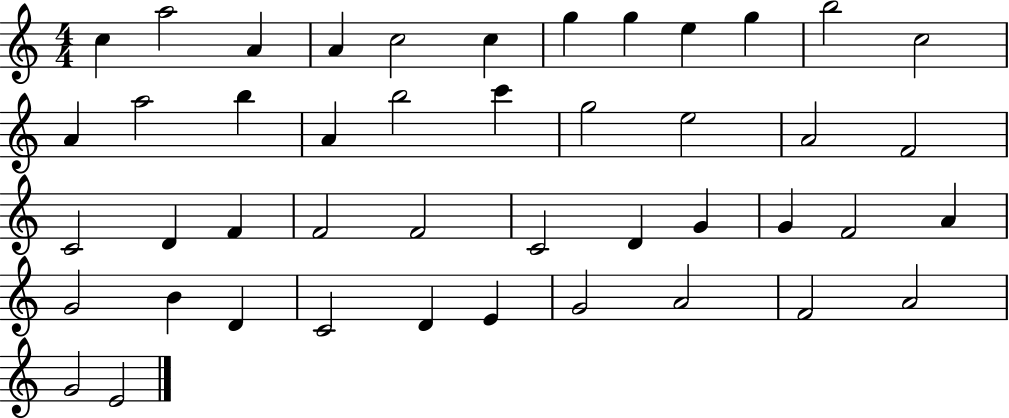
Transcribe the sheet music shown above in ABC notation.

X:1
T:
M:4/4
L:1/8
K:C
c2 a4 A2 | A2 c4 c2 | g2 g2 e2 g2 | b4 c4 |
A2 a4 b2 | A2 b4 c'2 | g4 e4 | A4 F4 |
C4 D2 F2 | F4 F4 | C4 D2 G2 | G2 F4 A2 |
G4 B2 D2 | C4 D2 E2 | G4 A4 | F4 A4 |
G4 E4 |]